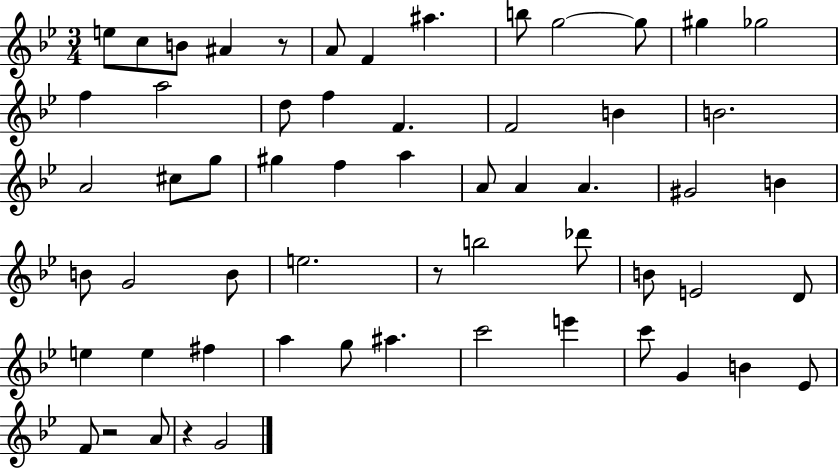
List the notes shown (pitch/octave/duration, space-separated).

E5/e C5/e B4/e A#4/q R/e A4/e F4/q A#5/q. B5/e G5/h G5/e G#5/q Gb5/h F5/q A5/h D5/e F5/q F4/q. F4/h B4/q B4/h. A4/h C#5/e G5/e G#5/q F5/q A5/q A4/e A4/q A4/q. G#4/h B4/q B4/e G4/h B4/e E5/h. R/e B5/h Db6/e B4/e E4/h D4/e E5/q E5/q F#5/q A5/q G5/e A#5/q. C6/h E6/q C6/e G4/q B4/q Eb4/e F4/e R/h A4/e R/q G4/h